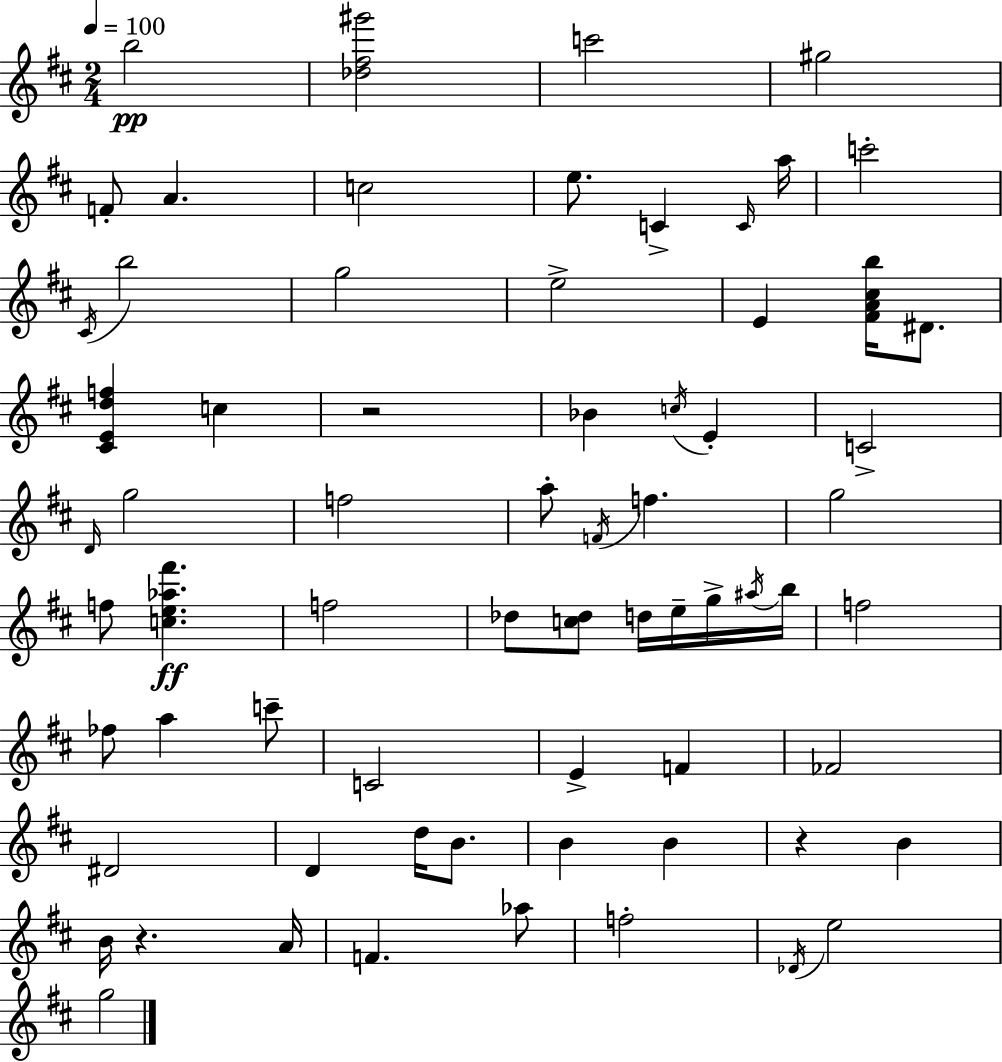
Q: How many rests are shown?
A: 3